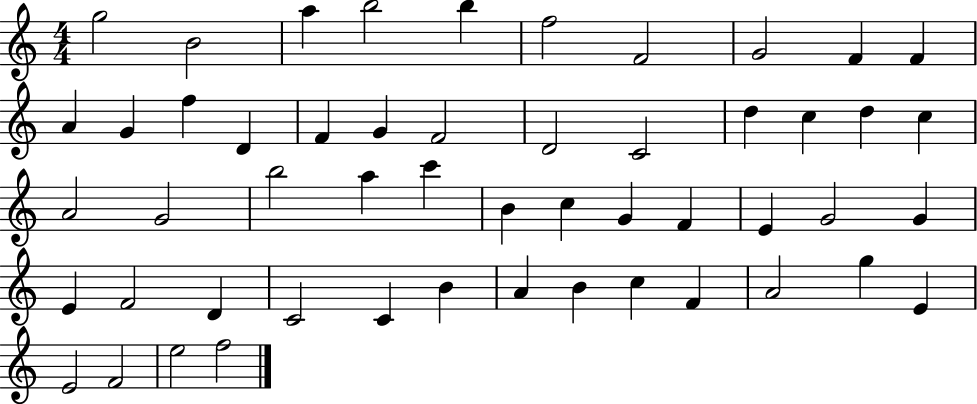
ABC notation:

X:1
T:
M:4/4
L:1/8
K:C
g4 B4 | a2 b4 b2 | f4 F4 | G4 F2 F2 |
A2 G2 f2 D2 | F2 G2 F4 | D4 C4 | d2 c2 d2 c2 |
A4 G4 | b4 a2 c'2 | B2 c2 G2 F2 | E2 G4 G2 |
E2 F4 D2 | C4 C2 B2 | A2 B2 c2 F2 | A4 g2 E2 |
E4 F4 | e4 f4 |]